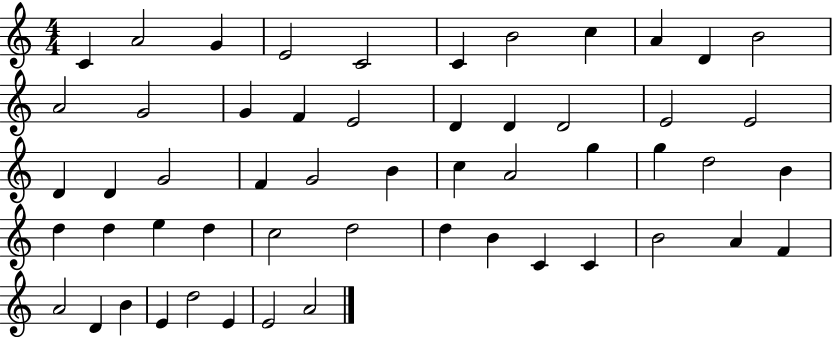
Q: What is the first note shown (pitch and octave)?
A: C4